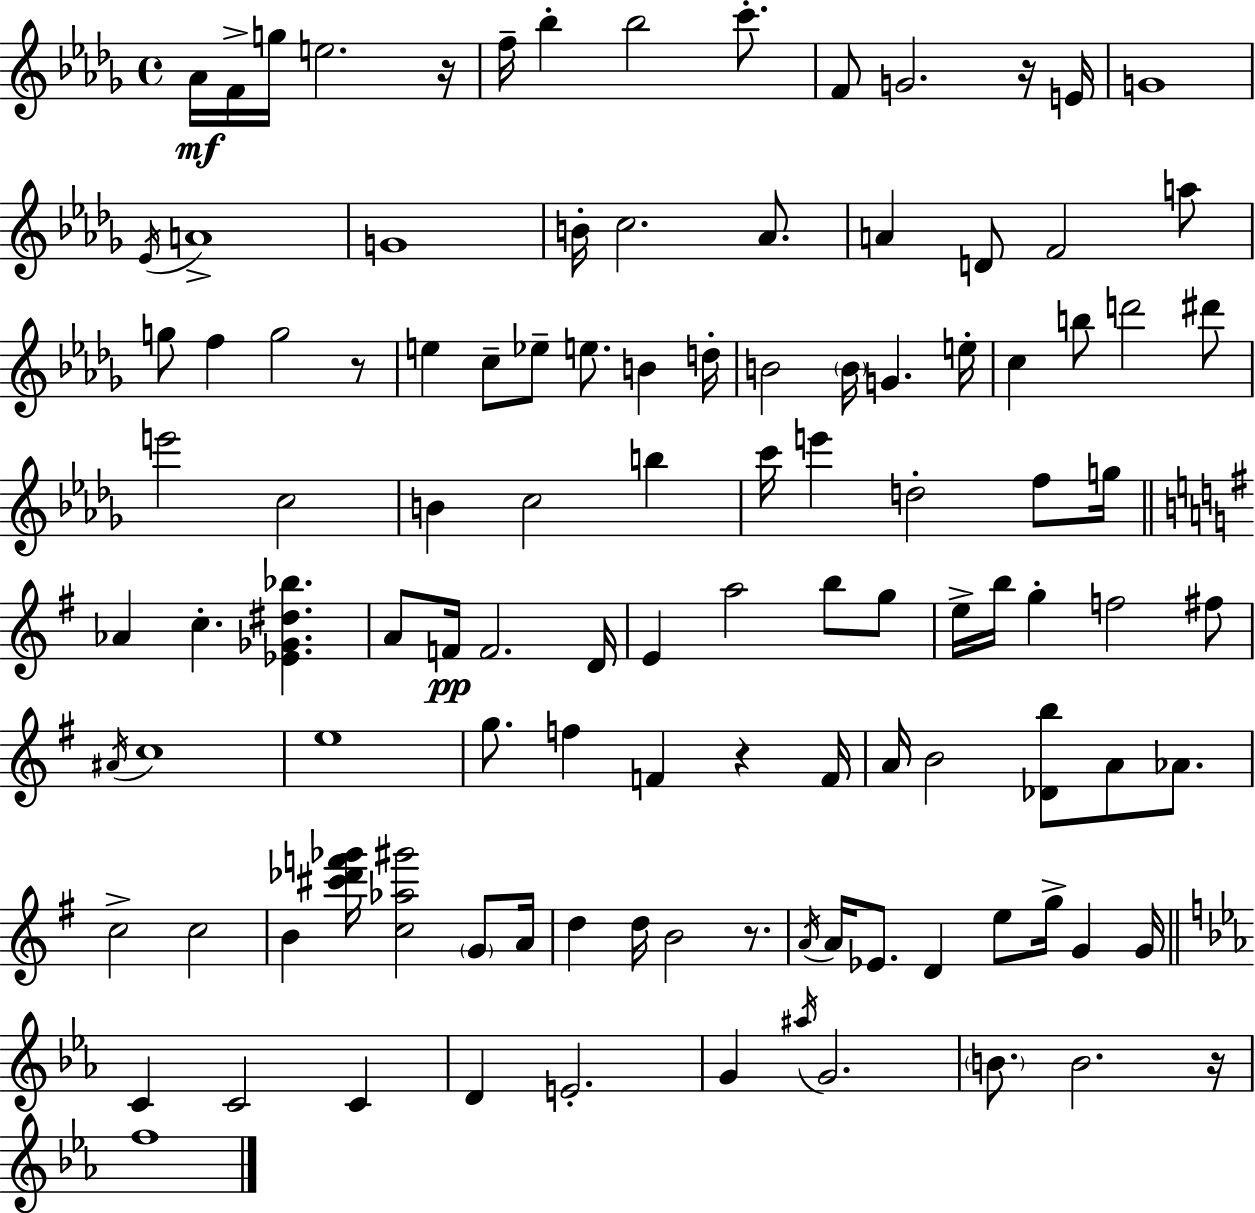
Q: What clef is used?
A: treble